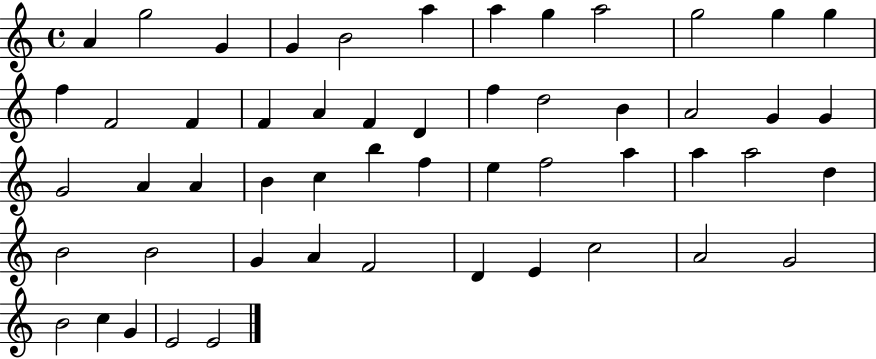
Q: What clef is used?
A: treble